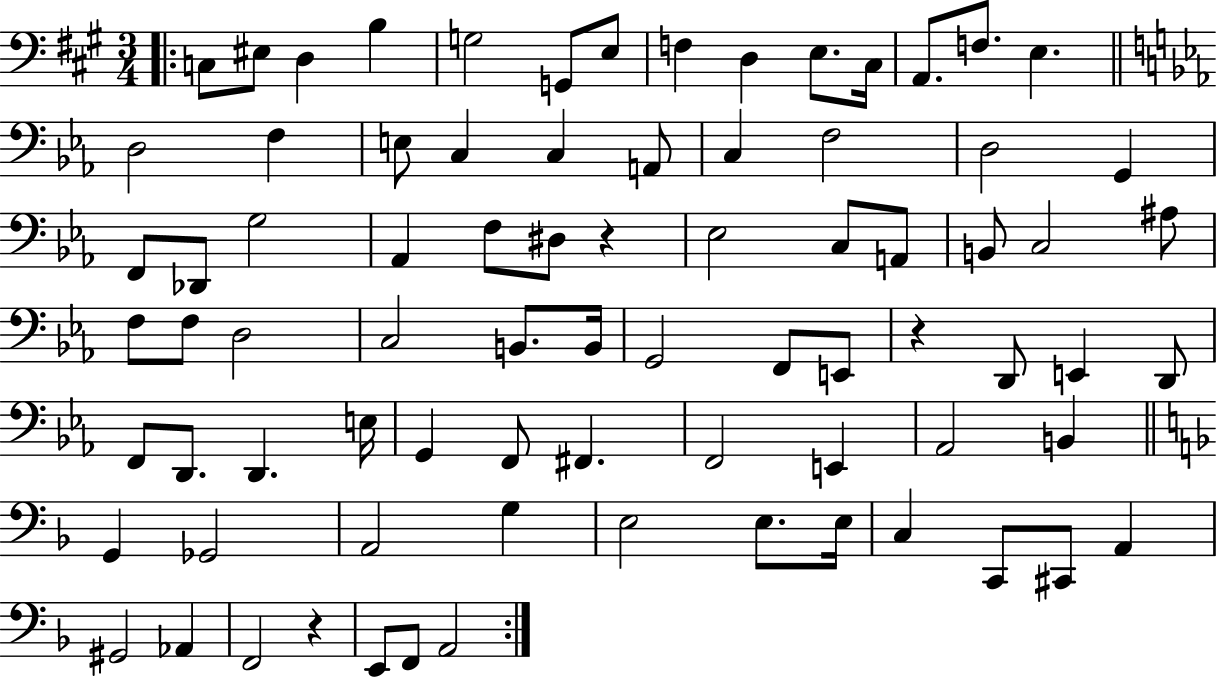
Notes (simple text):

C3/e E#3/e D3/q B3/q G3/h G2/e E3/e F3/q D3/q E3/e. C#3/s A2/e. F3/e. E3/q. D3/h F3/q E3/e C3/q C3/q A2/e C3/q F3/h D3/h G2/q F2/e Db2/e G3/h Ab2/q F3/e D#3/e R/q Eb3/h C3/e A2/e B2/e C3/h A#3/e F3/e F3/e D3/h C3/h B2/e. B2/s G2/h F2/e E2/e R/q D2/e E2/q D2/e F2/e D2/e. D2/q. E3/s G2/q F2/e F#2/q. F2/h E2/q Ab2/h B2/q G2/q Gb2/h A2/h G3/q E3/h E3/e. E3/s C3/q C2/e C#2/e A2/q G#2/h Ab2/q F2/h R/q E2/e F2/e A2/h